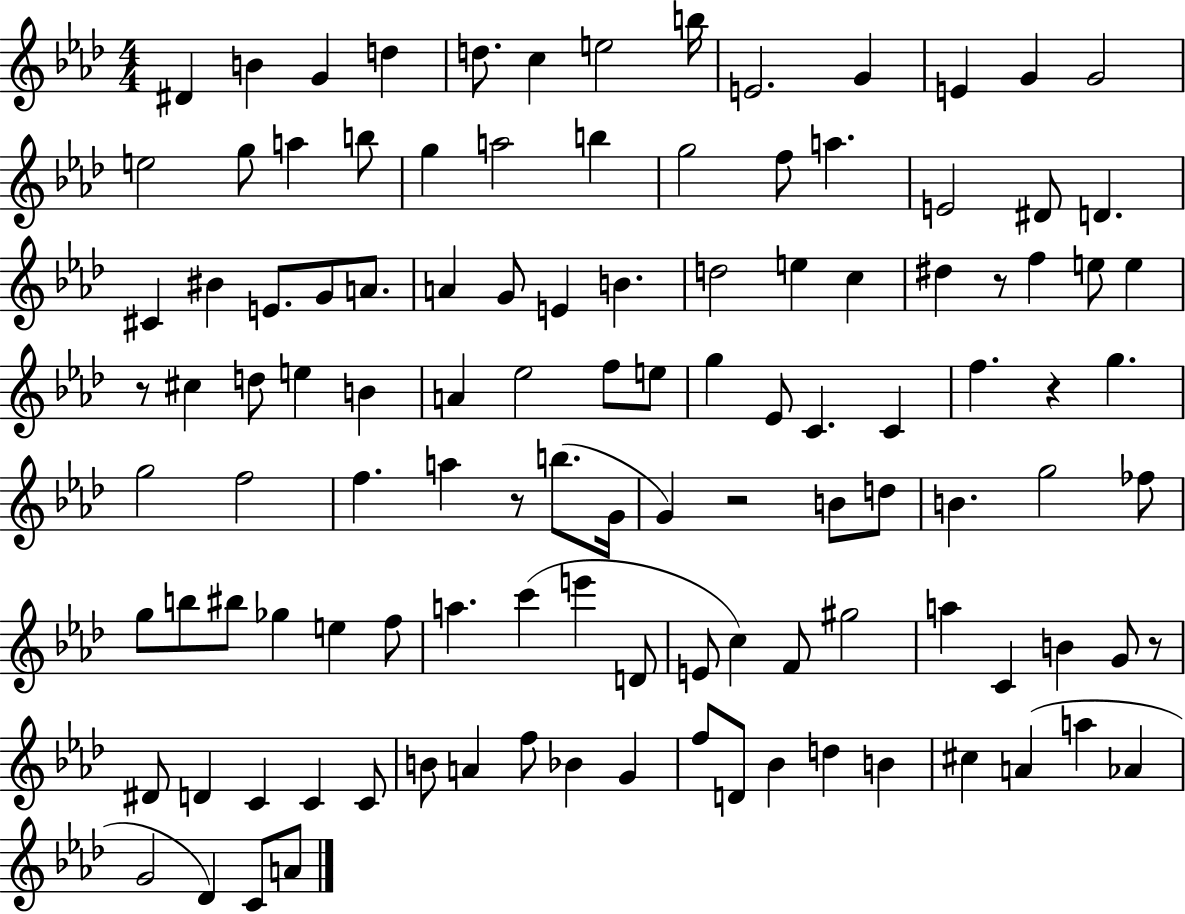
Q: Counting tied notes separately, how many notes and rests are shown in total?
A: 115